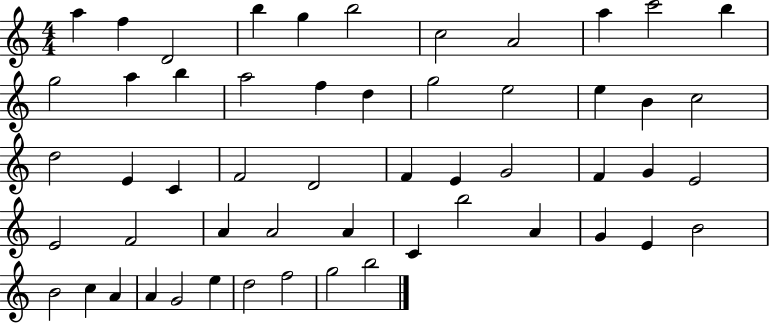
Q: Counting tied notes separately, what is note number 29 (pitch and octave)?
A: E4